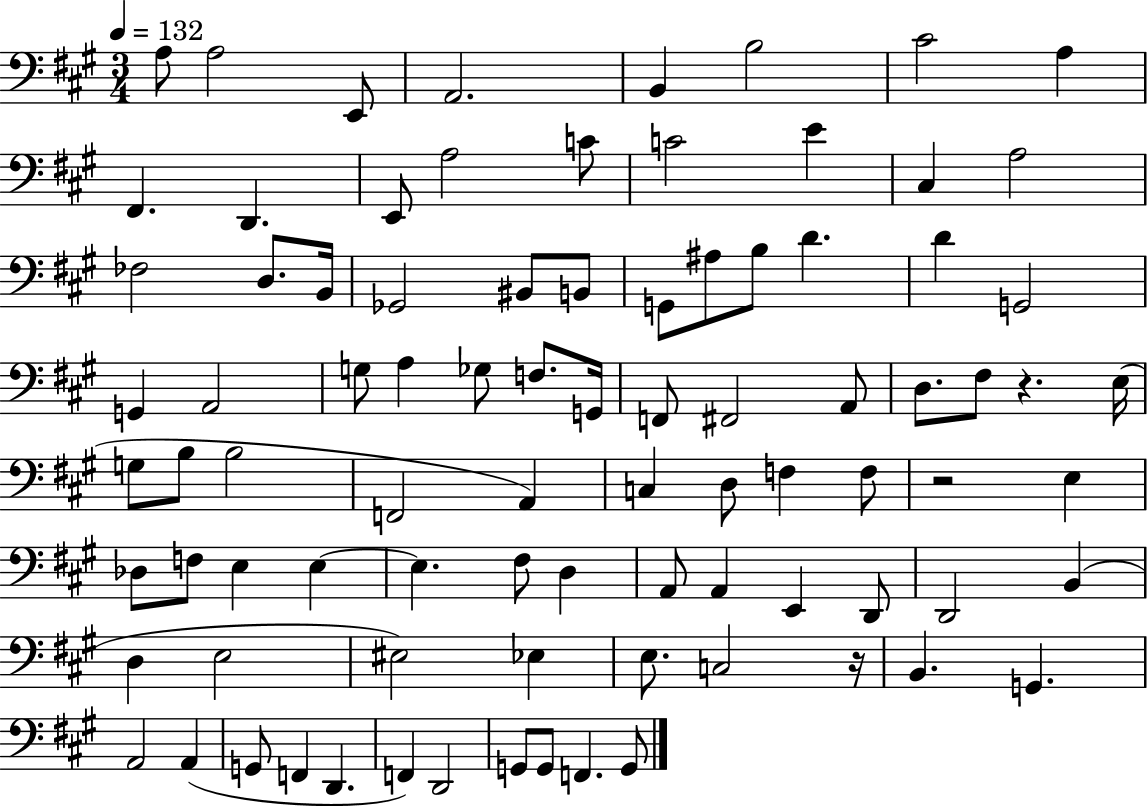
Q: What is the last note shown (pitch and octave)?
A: G2